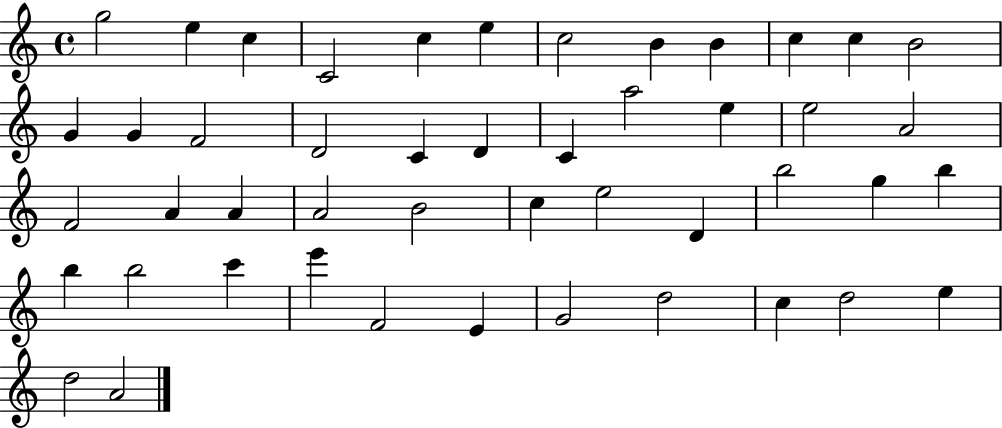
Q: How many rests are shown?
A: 0